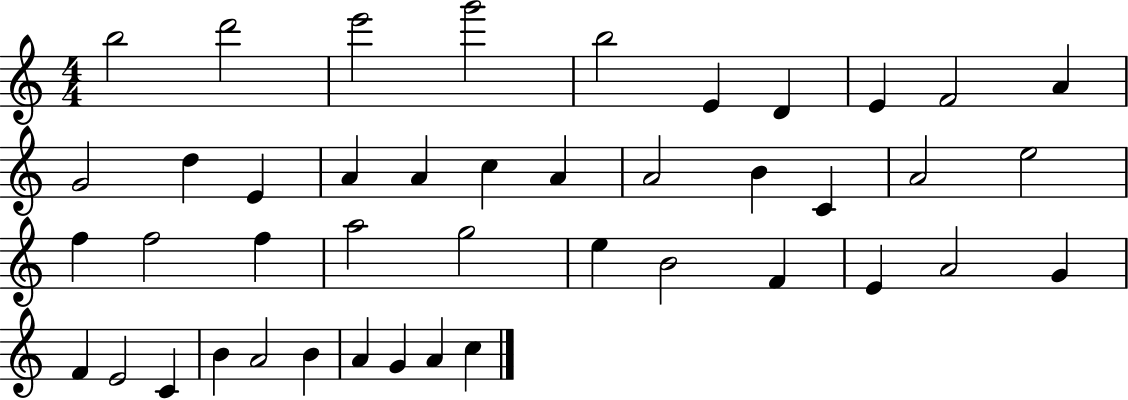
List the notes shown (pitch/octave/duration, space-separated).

B5/h D6/h E6/h G6/h B5/h E4/q D4/q E4/q F4/h A4/q G4/h D5/q E4/q A4/q A4/q C5/q A4/q A4/h B4/q C4/q A4/h E5/h F5/q F5/h F5/q A5/h G5/h E5/q B4/h F4/q E4/q A4/h G4/q F4/q E4/h C4/q B4/q A4/h B4/q A4/q G4/q A4/q C5/q